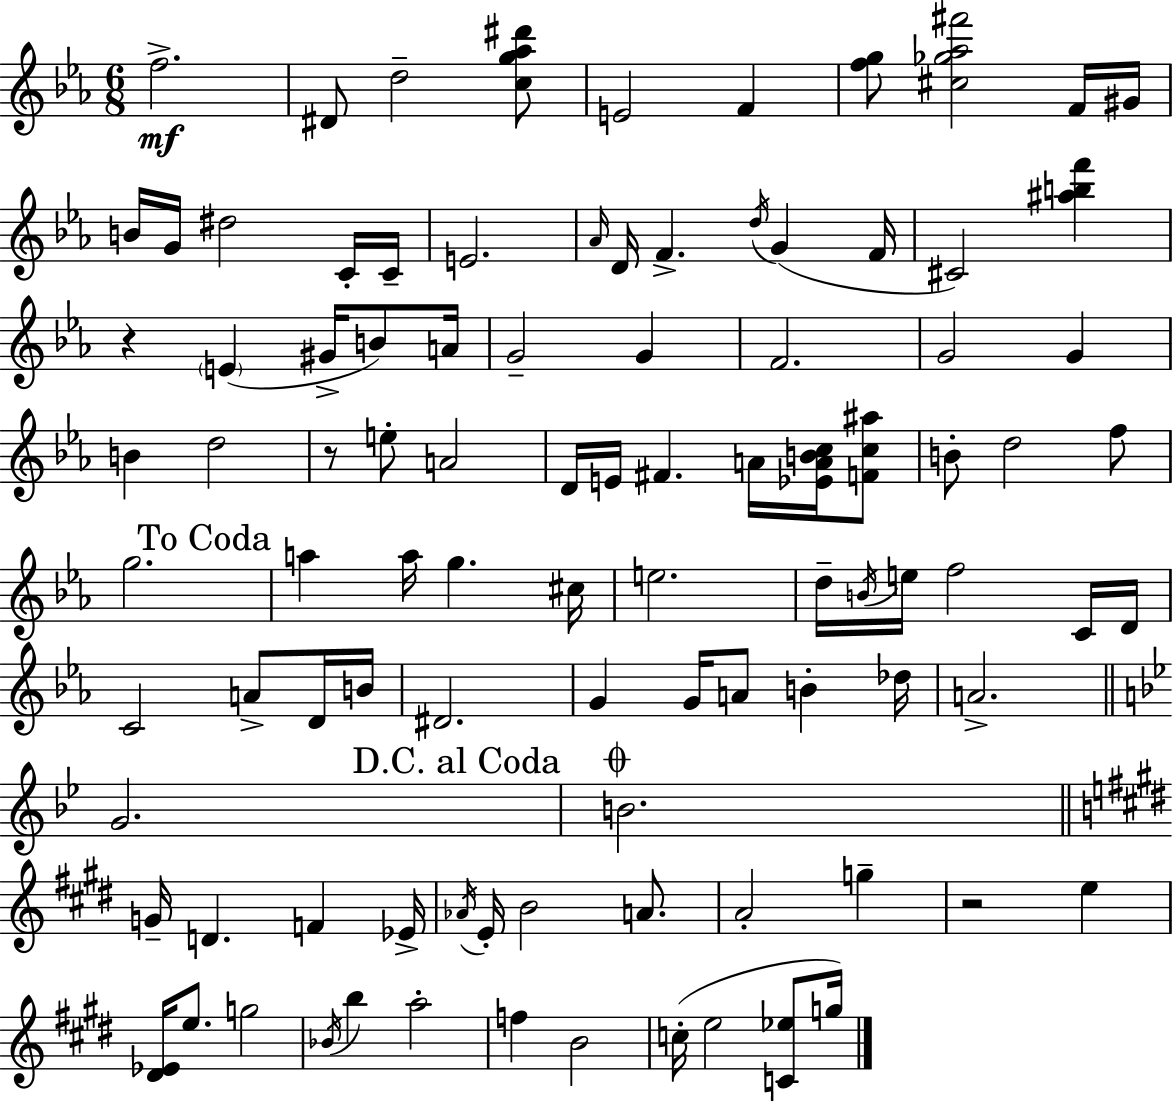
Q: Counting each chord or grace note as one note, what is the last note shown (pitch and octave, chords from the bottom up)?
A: G5